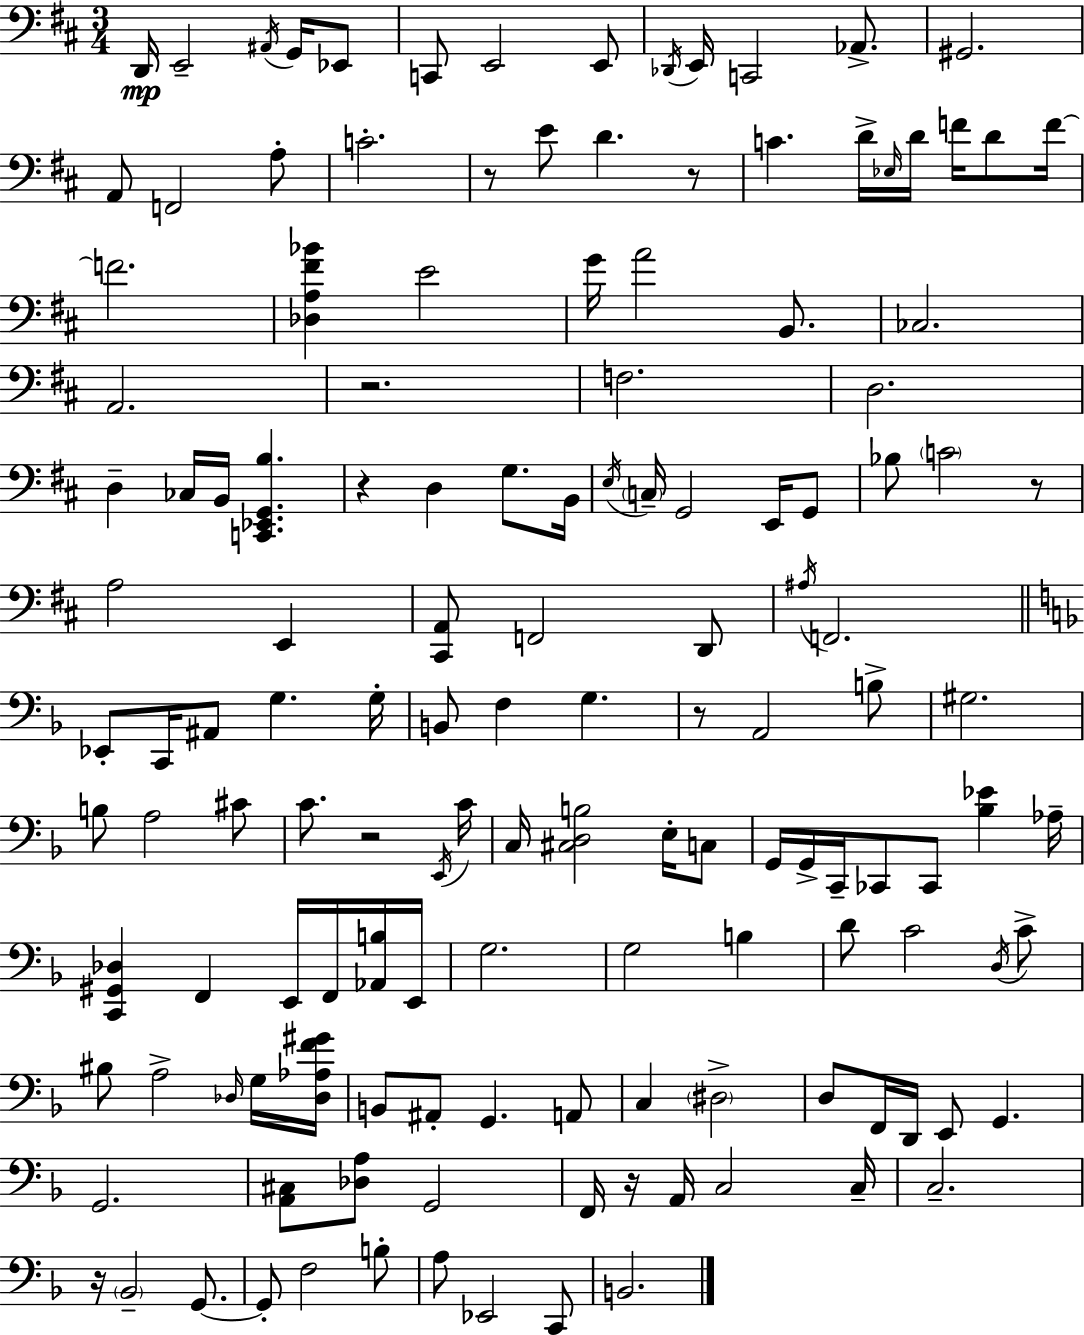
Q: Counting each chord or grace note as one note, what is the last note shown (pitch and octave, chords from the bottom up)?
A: B2